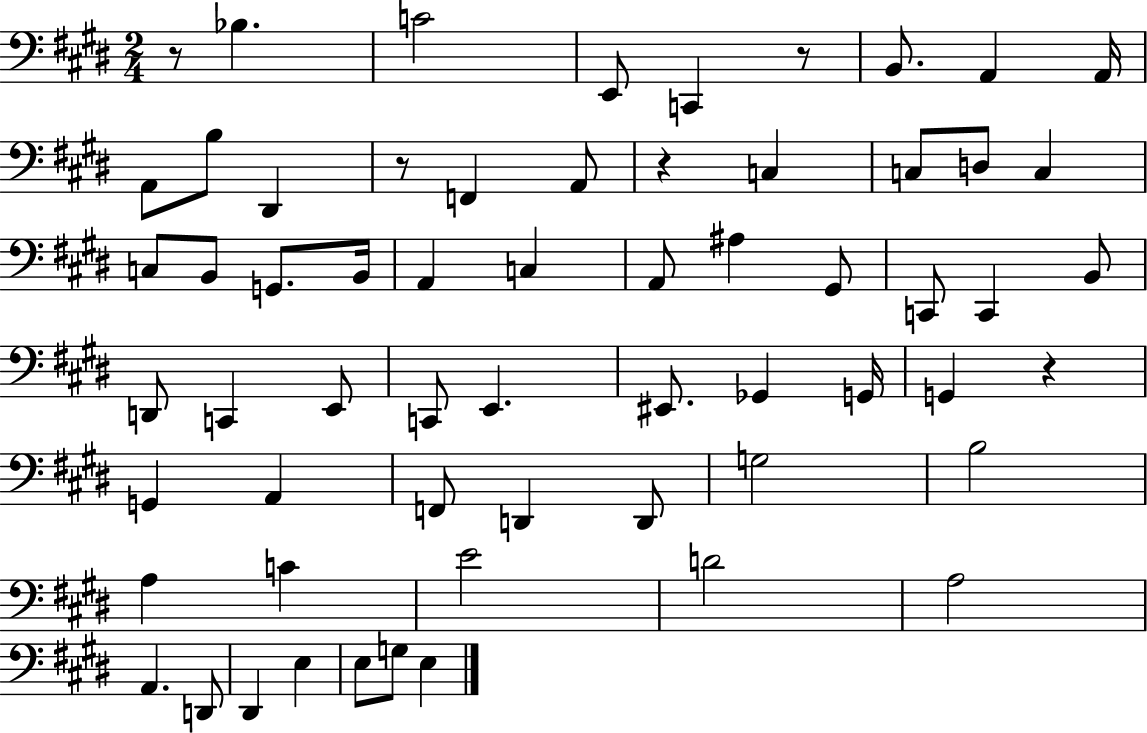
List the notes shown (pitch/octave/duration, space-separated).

R/e Bb3/q. C4/h E2/e C2/q R/e B2/e. A2/q A2/s A2/e B3/e D#2/q R/e F2/q A2/e R/q C3/q C3/e D3/e C3/q C3/e B2/e G2/e. B2/s A2/q C3/q A2/e A#3/q G#2/e C2/e C2/q B2/e D2/e C2/q E2/e C2/e E2/q. E#2/e. Gb2/q G2/s G2/q R/q G2/q A2/q F2/e D2/q D2/e G3/h B3/h A3/q C4/q E4/h D4/h A3/h A2/q. D2/e D#2/q E3/q E3/e G3/e E3/q